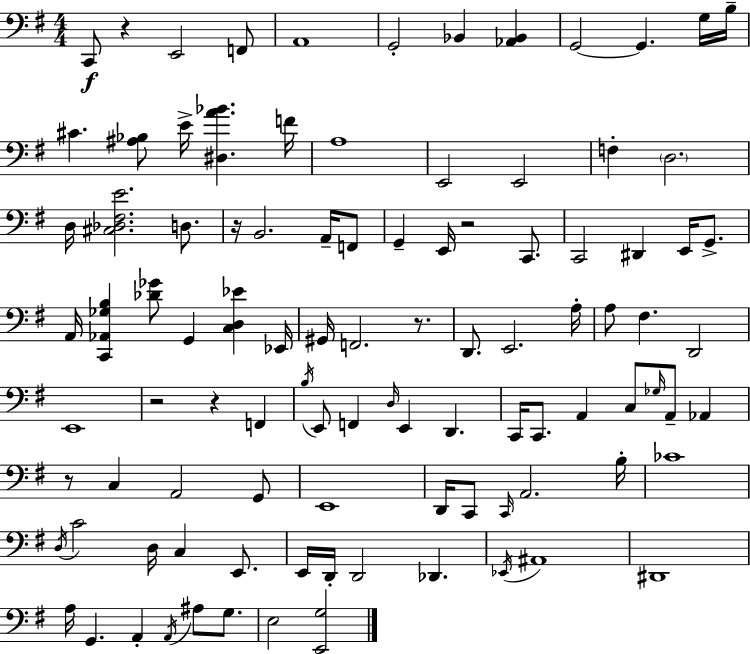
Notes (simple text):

C2/e R/q E2/h F2/e A2/w G2/h Bb2/q [Ab2,Bb2]/q G2/h G2/q. G3/s B3/s C#4/q. [A#3,Bb3]/e E4/s [D#3,A4,Bb4]/q. F4/s A3/w E2/h E2/h F3/q D3/h. D3/s [C#3,Db3,F#3,E4]/h. D3/e. R/s B2/h. A2/s F2/e G2/q E2/s R/h C2/e. C2/h D#2/q E2/s G2/e. A2/s [C2,Ab2,Gb3,B3]/q [Db4,Gb4]/e G2/q [C3,D3,Eb4]/q Eb2/s G#2/s F2/h. R/e. D2/e. E2/h. A3/s A3/e F#3/q. D2/h E2/w R/h R/q F2/q {B3/s} E2/e F2/q {D3/s} E2/q D2/q. C2/s C2/e. A2/q C3/e {Gb3/s} A2/e Ab2/q R/e C3/q A2/h G2/e E2/w D2/s C2/e {C2/s} A2/h. B3/s Cb4/w {D3/s} C4/h D3/s C3/q E2/e. E2/s D2/s D2/h Db2/q. {Eb2/s} A#2/w D#2/w A3/s G2/q. A2/q {A2/s} A#3/e G3/e. E3/h [E2,G3]/h